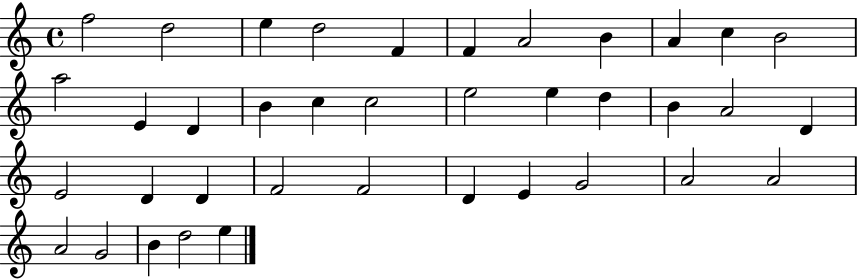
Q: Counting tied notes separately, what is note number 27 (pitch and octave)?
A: F4